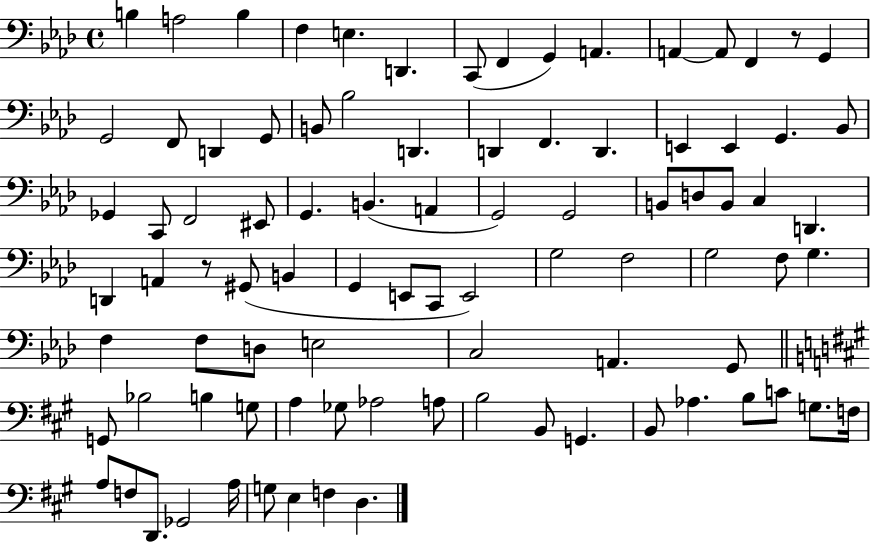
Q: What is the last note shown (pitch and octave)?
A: D3